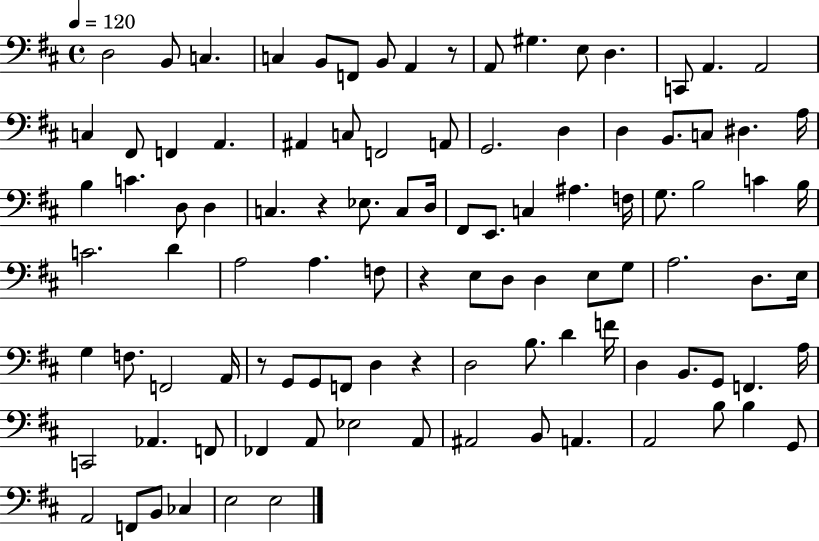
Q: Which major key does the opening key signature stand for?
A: D major